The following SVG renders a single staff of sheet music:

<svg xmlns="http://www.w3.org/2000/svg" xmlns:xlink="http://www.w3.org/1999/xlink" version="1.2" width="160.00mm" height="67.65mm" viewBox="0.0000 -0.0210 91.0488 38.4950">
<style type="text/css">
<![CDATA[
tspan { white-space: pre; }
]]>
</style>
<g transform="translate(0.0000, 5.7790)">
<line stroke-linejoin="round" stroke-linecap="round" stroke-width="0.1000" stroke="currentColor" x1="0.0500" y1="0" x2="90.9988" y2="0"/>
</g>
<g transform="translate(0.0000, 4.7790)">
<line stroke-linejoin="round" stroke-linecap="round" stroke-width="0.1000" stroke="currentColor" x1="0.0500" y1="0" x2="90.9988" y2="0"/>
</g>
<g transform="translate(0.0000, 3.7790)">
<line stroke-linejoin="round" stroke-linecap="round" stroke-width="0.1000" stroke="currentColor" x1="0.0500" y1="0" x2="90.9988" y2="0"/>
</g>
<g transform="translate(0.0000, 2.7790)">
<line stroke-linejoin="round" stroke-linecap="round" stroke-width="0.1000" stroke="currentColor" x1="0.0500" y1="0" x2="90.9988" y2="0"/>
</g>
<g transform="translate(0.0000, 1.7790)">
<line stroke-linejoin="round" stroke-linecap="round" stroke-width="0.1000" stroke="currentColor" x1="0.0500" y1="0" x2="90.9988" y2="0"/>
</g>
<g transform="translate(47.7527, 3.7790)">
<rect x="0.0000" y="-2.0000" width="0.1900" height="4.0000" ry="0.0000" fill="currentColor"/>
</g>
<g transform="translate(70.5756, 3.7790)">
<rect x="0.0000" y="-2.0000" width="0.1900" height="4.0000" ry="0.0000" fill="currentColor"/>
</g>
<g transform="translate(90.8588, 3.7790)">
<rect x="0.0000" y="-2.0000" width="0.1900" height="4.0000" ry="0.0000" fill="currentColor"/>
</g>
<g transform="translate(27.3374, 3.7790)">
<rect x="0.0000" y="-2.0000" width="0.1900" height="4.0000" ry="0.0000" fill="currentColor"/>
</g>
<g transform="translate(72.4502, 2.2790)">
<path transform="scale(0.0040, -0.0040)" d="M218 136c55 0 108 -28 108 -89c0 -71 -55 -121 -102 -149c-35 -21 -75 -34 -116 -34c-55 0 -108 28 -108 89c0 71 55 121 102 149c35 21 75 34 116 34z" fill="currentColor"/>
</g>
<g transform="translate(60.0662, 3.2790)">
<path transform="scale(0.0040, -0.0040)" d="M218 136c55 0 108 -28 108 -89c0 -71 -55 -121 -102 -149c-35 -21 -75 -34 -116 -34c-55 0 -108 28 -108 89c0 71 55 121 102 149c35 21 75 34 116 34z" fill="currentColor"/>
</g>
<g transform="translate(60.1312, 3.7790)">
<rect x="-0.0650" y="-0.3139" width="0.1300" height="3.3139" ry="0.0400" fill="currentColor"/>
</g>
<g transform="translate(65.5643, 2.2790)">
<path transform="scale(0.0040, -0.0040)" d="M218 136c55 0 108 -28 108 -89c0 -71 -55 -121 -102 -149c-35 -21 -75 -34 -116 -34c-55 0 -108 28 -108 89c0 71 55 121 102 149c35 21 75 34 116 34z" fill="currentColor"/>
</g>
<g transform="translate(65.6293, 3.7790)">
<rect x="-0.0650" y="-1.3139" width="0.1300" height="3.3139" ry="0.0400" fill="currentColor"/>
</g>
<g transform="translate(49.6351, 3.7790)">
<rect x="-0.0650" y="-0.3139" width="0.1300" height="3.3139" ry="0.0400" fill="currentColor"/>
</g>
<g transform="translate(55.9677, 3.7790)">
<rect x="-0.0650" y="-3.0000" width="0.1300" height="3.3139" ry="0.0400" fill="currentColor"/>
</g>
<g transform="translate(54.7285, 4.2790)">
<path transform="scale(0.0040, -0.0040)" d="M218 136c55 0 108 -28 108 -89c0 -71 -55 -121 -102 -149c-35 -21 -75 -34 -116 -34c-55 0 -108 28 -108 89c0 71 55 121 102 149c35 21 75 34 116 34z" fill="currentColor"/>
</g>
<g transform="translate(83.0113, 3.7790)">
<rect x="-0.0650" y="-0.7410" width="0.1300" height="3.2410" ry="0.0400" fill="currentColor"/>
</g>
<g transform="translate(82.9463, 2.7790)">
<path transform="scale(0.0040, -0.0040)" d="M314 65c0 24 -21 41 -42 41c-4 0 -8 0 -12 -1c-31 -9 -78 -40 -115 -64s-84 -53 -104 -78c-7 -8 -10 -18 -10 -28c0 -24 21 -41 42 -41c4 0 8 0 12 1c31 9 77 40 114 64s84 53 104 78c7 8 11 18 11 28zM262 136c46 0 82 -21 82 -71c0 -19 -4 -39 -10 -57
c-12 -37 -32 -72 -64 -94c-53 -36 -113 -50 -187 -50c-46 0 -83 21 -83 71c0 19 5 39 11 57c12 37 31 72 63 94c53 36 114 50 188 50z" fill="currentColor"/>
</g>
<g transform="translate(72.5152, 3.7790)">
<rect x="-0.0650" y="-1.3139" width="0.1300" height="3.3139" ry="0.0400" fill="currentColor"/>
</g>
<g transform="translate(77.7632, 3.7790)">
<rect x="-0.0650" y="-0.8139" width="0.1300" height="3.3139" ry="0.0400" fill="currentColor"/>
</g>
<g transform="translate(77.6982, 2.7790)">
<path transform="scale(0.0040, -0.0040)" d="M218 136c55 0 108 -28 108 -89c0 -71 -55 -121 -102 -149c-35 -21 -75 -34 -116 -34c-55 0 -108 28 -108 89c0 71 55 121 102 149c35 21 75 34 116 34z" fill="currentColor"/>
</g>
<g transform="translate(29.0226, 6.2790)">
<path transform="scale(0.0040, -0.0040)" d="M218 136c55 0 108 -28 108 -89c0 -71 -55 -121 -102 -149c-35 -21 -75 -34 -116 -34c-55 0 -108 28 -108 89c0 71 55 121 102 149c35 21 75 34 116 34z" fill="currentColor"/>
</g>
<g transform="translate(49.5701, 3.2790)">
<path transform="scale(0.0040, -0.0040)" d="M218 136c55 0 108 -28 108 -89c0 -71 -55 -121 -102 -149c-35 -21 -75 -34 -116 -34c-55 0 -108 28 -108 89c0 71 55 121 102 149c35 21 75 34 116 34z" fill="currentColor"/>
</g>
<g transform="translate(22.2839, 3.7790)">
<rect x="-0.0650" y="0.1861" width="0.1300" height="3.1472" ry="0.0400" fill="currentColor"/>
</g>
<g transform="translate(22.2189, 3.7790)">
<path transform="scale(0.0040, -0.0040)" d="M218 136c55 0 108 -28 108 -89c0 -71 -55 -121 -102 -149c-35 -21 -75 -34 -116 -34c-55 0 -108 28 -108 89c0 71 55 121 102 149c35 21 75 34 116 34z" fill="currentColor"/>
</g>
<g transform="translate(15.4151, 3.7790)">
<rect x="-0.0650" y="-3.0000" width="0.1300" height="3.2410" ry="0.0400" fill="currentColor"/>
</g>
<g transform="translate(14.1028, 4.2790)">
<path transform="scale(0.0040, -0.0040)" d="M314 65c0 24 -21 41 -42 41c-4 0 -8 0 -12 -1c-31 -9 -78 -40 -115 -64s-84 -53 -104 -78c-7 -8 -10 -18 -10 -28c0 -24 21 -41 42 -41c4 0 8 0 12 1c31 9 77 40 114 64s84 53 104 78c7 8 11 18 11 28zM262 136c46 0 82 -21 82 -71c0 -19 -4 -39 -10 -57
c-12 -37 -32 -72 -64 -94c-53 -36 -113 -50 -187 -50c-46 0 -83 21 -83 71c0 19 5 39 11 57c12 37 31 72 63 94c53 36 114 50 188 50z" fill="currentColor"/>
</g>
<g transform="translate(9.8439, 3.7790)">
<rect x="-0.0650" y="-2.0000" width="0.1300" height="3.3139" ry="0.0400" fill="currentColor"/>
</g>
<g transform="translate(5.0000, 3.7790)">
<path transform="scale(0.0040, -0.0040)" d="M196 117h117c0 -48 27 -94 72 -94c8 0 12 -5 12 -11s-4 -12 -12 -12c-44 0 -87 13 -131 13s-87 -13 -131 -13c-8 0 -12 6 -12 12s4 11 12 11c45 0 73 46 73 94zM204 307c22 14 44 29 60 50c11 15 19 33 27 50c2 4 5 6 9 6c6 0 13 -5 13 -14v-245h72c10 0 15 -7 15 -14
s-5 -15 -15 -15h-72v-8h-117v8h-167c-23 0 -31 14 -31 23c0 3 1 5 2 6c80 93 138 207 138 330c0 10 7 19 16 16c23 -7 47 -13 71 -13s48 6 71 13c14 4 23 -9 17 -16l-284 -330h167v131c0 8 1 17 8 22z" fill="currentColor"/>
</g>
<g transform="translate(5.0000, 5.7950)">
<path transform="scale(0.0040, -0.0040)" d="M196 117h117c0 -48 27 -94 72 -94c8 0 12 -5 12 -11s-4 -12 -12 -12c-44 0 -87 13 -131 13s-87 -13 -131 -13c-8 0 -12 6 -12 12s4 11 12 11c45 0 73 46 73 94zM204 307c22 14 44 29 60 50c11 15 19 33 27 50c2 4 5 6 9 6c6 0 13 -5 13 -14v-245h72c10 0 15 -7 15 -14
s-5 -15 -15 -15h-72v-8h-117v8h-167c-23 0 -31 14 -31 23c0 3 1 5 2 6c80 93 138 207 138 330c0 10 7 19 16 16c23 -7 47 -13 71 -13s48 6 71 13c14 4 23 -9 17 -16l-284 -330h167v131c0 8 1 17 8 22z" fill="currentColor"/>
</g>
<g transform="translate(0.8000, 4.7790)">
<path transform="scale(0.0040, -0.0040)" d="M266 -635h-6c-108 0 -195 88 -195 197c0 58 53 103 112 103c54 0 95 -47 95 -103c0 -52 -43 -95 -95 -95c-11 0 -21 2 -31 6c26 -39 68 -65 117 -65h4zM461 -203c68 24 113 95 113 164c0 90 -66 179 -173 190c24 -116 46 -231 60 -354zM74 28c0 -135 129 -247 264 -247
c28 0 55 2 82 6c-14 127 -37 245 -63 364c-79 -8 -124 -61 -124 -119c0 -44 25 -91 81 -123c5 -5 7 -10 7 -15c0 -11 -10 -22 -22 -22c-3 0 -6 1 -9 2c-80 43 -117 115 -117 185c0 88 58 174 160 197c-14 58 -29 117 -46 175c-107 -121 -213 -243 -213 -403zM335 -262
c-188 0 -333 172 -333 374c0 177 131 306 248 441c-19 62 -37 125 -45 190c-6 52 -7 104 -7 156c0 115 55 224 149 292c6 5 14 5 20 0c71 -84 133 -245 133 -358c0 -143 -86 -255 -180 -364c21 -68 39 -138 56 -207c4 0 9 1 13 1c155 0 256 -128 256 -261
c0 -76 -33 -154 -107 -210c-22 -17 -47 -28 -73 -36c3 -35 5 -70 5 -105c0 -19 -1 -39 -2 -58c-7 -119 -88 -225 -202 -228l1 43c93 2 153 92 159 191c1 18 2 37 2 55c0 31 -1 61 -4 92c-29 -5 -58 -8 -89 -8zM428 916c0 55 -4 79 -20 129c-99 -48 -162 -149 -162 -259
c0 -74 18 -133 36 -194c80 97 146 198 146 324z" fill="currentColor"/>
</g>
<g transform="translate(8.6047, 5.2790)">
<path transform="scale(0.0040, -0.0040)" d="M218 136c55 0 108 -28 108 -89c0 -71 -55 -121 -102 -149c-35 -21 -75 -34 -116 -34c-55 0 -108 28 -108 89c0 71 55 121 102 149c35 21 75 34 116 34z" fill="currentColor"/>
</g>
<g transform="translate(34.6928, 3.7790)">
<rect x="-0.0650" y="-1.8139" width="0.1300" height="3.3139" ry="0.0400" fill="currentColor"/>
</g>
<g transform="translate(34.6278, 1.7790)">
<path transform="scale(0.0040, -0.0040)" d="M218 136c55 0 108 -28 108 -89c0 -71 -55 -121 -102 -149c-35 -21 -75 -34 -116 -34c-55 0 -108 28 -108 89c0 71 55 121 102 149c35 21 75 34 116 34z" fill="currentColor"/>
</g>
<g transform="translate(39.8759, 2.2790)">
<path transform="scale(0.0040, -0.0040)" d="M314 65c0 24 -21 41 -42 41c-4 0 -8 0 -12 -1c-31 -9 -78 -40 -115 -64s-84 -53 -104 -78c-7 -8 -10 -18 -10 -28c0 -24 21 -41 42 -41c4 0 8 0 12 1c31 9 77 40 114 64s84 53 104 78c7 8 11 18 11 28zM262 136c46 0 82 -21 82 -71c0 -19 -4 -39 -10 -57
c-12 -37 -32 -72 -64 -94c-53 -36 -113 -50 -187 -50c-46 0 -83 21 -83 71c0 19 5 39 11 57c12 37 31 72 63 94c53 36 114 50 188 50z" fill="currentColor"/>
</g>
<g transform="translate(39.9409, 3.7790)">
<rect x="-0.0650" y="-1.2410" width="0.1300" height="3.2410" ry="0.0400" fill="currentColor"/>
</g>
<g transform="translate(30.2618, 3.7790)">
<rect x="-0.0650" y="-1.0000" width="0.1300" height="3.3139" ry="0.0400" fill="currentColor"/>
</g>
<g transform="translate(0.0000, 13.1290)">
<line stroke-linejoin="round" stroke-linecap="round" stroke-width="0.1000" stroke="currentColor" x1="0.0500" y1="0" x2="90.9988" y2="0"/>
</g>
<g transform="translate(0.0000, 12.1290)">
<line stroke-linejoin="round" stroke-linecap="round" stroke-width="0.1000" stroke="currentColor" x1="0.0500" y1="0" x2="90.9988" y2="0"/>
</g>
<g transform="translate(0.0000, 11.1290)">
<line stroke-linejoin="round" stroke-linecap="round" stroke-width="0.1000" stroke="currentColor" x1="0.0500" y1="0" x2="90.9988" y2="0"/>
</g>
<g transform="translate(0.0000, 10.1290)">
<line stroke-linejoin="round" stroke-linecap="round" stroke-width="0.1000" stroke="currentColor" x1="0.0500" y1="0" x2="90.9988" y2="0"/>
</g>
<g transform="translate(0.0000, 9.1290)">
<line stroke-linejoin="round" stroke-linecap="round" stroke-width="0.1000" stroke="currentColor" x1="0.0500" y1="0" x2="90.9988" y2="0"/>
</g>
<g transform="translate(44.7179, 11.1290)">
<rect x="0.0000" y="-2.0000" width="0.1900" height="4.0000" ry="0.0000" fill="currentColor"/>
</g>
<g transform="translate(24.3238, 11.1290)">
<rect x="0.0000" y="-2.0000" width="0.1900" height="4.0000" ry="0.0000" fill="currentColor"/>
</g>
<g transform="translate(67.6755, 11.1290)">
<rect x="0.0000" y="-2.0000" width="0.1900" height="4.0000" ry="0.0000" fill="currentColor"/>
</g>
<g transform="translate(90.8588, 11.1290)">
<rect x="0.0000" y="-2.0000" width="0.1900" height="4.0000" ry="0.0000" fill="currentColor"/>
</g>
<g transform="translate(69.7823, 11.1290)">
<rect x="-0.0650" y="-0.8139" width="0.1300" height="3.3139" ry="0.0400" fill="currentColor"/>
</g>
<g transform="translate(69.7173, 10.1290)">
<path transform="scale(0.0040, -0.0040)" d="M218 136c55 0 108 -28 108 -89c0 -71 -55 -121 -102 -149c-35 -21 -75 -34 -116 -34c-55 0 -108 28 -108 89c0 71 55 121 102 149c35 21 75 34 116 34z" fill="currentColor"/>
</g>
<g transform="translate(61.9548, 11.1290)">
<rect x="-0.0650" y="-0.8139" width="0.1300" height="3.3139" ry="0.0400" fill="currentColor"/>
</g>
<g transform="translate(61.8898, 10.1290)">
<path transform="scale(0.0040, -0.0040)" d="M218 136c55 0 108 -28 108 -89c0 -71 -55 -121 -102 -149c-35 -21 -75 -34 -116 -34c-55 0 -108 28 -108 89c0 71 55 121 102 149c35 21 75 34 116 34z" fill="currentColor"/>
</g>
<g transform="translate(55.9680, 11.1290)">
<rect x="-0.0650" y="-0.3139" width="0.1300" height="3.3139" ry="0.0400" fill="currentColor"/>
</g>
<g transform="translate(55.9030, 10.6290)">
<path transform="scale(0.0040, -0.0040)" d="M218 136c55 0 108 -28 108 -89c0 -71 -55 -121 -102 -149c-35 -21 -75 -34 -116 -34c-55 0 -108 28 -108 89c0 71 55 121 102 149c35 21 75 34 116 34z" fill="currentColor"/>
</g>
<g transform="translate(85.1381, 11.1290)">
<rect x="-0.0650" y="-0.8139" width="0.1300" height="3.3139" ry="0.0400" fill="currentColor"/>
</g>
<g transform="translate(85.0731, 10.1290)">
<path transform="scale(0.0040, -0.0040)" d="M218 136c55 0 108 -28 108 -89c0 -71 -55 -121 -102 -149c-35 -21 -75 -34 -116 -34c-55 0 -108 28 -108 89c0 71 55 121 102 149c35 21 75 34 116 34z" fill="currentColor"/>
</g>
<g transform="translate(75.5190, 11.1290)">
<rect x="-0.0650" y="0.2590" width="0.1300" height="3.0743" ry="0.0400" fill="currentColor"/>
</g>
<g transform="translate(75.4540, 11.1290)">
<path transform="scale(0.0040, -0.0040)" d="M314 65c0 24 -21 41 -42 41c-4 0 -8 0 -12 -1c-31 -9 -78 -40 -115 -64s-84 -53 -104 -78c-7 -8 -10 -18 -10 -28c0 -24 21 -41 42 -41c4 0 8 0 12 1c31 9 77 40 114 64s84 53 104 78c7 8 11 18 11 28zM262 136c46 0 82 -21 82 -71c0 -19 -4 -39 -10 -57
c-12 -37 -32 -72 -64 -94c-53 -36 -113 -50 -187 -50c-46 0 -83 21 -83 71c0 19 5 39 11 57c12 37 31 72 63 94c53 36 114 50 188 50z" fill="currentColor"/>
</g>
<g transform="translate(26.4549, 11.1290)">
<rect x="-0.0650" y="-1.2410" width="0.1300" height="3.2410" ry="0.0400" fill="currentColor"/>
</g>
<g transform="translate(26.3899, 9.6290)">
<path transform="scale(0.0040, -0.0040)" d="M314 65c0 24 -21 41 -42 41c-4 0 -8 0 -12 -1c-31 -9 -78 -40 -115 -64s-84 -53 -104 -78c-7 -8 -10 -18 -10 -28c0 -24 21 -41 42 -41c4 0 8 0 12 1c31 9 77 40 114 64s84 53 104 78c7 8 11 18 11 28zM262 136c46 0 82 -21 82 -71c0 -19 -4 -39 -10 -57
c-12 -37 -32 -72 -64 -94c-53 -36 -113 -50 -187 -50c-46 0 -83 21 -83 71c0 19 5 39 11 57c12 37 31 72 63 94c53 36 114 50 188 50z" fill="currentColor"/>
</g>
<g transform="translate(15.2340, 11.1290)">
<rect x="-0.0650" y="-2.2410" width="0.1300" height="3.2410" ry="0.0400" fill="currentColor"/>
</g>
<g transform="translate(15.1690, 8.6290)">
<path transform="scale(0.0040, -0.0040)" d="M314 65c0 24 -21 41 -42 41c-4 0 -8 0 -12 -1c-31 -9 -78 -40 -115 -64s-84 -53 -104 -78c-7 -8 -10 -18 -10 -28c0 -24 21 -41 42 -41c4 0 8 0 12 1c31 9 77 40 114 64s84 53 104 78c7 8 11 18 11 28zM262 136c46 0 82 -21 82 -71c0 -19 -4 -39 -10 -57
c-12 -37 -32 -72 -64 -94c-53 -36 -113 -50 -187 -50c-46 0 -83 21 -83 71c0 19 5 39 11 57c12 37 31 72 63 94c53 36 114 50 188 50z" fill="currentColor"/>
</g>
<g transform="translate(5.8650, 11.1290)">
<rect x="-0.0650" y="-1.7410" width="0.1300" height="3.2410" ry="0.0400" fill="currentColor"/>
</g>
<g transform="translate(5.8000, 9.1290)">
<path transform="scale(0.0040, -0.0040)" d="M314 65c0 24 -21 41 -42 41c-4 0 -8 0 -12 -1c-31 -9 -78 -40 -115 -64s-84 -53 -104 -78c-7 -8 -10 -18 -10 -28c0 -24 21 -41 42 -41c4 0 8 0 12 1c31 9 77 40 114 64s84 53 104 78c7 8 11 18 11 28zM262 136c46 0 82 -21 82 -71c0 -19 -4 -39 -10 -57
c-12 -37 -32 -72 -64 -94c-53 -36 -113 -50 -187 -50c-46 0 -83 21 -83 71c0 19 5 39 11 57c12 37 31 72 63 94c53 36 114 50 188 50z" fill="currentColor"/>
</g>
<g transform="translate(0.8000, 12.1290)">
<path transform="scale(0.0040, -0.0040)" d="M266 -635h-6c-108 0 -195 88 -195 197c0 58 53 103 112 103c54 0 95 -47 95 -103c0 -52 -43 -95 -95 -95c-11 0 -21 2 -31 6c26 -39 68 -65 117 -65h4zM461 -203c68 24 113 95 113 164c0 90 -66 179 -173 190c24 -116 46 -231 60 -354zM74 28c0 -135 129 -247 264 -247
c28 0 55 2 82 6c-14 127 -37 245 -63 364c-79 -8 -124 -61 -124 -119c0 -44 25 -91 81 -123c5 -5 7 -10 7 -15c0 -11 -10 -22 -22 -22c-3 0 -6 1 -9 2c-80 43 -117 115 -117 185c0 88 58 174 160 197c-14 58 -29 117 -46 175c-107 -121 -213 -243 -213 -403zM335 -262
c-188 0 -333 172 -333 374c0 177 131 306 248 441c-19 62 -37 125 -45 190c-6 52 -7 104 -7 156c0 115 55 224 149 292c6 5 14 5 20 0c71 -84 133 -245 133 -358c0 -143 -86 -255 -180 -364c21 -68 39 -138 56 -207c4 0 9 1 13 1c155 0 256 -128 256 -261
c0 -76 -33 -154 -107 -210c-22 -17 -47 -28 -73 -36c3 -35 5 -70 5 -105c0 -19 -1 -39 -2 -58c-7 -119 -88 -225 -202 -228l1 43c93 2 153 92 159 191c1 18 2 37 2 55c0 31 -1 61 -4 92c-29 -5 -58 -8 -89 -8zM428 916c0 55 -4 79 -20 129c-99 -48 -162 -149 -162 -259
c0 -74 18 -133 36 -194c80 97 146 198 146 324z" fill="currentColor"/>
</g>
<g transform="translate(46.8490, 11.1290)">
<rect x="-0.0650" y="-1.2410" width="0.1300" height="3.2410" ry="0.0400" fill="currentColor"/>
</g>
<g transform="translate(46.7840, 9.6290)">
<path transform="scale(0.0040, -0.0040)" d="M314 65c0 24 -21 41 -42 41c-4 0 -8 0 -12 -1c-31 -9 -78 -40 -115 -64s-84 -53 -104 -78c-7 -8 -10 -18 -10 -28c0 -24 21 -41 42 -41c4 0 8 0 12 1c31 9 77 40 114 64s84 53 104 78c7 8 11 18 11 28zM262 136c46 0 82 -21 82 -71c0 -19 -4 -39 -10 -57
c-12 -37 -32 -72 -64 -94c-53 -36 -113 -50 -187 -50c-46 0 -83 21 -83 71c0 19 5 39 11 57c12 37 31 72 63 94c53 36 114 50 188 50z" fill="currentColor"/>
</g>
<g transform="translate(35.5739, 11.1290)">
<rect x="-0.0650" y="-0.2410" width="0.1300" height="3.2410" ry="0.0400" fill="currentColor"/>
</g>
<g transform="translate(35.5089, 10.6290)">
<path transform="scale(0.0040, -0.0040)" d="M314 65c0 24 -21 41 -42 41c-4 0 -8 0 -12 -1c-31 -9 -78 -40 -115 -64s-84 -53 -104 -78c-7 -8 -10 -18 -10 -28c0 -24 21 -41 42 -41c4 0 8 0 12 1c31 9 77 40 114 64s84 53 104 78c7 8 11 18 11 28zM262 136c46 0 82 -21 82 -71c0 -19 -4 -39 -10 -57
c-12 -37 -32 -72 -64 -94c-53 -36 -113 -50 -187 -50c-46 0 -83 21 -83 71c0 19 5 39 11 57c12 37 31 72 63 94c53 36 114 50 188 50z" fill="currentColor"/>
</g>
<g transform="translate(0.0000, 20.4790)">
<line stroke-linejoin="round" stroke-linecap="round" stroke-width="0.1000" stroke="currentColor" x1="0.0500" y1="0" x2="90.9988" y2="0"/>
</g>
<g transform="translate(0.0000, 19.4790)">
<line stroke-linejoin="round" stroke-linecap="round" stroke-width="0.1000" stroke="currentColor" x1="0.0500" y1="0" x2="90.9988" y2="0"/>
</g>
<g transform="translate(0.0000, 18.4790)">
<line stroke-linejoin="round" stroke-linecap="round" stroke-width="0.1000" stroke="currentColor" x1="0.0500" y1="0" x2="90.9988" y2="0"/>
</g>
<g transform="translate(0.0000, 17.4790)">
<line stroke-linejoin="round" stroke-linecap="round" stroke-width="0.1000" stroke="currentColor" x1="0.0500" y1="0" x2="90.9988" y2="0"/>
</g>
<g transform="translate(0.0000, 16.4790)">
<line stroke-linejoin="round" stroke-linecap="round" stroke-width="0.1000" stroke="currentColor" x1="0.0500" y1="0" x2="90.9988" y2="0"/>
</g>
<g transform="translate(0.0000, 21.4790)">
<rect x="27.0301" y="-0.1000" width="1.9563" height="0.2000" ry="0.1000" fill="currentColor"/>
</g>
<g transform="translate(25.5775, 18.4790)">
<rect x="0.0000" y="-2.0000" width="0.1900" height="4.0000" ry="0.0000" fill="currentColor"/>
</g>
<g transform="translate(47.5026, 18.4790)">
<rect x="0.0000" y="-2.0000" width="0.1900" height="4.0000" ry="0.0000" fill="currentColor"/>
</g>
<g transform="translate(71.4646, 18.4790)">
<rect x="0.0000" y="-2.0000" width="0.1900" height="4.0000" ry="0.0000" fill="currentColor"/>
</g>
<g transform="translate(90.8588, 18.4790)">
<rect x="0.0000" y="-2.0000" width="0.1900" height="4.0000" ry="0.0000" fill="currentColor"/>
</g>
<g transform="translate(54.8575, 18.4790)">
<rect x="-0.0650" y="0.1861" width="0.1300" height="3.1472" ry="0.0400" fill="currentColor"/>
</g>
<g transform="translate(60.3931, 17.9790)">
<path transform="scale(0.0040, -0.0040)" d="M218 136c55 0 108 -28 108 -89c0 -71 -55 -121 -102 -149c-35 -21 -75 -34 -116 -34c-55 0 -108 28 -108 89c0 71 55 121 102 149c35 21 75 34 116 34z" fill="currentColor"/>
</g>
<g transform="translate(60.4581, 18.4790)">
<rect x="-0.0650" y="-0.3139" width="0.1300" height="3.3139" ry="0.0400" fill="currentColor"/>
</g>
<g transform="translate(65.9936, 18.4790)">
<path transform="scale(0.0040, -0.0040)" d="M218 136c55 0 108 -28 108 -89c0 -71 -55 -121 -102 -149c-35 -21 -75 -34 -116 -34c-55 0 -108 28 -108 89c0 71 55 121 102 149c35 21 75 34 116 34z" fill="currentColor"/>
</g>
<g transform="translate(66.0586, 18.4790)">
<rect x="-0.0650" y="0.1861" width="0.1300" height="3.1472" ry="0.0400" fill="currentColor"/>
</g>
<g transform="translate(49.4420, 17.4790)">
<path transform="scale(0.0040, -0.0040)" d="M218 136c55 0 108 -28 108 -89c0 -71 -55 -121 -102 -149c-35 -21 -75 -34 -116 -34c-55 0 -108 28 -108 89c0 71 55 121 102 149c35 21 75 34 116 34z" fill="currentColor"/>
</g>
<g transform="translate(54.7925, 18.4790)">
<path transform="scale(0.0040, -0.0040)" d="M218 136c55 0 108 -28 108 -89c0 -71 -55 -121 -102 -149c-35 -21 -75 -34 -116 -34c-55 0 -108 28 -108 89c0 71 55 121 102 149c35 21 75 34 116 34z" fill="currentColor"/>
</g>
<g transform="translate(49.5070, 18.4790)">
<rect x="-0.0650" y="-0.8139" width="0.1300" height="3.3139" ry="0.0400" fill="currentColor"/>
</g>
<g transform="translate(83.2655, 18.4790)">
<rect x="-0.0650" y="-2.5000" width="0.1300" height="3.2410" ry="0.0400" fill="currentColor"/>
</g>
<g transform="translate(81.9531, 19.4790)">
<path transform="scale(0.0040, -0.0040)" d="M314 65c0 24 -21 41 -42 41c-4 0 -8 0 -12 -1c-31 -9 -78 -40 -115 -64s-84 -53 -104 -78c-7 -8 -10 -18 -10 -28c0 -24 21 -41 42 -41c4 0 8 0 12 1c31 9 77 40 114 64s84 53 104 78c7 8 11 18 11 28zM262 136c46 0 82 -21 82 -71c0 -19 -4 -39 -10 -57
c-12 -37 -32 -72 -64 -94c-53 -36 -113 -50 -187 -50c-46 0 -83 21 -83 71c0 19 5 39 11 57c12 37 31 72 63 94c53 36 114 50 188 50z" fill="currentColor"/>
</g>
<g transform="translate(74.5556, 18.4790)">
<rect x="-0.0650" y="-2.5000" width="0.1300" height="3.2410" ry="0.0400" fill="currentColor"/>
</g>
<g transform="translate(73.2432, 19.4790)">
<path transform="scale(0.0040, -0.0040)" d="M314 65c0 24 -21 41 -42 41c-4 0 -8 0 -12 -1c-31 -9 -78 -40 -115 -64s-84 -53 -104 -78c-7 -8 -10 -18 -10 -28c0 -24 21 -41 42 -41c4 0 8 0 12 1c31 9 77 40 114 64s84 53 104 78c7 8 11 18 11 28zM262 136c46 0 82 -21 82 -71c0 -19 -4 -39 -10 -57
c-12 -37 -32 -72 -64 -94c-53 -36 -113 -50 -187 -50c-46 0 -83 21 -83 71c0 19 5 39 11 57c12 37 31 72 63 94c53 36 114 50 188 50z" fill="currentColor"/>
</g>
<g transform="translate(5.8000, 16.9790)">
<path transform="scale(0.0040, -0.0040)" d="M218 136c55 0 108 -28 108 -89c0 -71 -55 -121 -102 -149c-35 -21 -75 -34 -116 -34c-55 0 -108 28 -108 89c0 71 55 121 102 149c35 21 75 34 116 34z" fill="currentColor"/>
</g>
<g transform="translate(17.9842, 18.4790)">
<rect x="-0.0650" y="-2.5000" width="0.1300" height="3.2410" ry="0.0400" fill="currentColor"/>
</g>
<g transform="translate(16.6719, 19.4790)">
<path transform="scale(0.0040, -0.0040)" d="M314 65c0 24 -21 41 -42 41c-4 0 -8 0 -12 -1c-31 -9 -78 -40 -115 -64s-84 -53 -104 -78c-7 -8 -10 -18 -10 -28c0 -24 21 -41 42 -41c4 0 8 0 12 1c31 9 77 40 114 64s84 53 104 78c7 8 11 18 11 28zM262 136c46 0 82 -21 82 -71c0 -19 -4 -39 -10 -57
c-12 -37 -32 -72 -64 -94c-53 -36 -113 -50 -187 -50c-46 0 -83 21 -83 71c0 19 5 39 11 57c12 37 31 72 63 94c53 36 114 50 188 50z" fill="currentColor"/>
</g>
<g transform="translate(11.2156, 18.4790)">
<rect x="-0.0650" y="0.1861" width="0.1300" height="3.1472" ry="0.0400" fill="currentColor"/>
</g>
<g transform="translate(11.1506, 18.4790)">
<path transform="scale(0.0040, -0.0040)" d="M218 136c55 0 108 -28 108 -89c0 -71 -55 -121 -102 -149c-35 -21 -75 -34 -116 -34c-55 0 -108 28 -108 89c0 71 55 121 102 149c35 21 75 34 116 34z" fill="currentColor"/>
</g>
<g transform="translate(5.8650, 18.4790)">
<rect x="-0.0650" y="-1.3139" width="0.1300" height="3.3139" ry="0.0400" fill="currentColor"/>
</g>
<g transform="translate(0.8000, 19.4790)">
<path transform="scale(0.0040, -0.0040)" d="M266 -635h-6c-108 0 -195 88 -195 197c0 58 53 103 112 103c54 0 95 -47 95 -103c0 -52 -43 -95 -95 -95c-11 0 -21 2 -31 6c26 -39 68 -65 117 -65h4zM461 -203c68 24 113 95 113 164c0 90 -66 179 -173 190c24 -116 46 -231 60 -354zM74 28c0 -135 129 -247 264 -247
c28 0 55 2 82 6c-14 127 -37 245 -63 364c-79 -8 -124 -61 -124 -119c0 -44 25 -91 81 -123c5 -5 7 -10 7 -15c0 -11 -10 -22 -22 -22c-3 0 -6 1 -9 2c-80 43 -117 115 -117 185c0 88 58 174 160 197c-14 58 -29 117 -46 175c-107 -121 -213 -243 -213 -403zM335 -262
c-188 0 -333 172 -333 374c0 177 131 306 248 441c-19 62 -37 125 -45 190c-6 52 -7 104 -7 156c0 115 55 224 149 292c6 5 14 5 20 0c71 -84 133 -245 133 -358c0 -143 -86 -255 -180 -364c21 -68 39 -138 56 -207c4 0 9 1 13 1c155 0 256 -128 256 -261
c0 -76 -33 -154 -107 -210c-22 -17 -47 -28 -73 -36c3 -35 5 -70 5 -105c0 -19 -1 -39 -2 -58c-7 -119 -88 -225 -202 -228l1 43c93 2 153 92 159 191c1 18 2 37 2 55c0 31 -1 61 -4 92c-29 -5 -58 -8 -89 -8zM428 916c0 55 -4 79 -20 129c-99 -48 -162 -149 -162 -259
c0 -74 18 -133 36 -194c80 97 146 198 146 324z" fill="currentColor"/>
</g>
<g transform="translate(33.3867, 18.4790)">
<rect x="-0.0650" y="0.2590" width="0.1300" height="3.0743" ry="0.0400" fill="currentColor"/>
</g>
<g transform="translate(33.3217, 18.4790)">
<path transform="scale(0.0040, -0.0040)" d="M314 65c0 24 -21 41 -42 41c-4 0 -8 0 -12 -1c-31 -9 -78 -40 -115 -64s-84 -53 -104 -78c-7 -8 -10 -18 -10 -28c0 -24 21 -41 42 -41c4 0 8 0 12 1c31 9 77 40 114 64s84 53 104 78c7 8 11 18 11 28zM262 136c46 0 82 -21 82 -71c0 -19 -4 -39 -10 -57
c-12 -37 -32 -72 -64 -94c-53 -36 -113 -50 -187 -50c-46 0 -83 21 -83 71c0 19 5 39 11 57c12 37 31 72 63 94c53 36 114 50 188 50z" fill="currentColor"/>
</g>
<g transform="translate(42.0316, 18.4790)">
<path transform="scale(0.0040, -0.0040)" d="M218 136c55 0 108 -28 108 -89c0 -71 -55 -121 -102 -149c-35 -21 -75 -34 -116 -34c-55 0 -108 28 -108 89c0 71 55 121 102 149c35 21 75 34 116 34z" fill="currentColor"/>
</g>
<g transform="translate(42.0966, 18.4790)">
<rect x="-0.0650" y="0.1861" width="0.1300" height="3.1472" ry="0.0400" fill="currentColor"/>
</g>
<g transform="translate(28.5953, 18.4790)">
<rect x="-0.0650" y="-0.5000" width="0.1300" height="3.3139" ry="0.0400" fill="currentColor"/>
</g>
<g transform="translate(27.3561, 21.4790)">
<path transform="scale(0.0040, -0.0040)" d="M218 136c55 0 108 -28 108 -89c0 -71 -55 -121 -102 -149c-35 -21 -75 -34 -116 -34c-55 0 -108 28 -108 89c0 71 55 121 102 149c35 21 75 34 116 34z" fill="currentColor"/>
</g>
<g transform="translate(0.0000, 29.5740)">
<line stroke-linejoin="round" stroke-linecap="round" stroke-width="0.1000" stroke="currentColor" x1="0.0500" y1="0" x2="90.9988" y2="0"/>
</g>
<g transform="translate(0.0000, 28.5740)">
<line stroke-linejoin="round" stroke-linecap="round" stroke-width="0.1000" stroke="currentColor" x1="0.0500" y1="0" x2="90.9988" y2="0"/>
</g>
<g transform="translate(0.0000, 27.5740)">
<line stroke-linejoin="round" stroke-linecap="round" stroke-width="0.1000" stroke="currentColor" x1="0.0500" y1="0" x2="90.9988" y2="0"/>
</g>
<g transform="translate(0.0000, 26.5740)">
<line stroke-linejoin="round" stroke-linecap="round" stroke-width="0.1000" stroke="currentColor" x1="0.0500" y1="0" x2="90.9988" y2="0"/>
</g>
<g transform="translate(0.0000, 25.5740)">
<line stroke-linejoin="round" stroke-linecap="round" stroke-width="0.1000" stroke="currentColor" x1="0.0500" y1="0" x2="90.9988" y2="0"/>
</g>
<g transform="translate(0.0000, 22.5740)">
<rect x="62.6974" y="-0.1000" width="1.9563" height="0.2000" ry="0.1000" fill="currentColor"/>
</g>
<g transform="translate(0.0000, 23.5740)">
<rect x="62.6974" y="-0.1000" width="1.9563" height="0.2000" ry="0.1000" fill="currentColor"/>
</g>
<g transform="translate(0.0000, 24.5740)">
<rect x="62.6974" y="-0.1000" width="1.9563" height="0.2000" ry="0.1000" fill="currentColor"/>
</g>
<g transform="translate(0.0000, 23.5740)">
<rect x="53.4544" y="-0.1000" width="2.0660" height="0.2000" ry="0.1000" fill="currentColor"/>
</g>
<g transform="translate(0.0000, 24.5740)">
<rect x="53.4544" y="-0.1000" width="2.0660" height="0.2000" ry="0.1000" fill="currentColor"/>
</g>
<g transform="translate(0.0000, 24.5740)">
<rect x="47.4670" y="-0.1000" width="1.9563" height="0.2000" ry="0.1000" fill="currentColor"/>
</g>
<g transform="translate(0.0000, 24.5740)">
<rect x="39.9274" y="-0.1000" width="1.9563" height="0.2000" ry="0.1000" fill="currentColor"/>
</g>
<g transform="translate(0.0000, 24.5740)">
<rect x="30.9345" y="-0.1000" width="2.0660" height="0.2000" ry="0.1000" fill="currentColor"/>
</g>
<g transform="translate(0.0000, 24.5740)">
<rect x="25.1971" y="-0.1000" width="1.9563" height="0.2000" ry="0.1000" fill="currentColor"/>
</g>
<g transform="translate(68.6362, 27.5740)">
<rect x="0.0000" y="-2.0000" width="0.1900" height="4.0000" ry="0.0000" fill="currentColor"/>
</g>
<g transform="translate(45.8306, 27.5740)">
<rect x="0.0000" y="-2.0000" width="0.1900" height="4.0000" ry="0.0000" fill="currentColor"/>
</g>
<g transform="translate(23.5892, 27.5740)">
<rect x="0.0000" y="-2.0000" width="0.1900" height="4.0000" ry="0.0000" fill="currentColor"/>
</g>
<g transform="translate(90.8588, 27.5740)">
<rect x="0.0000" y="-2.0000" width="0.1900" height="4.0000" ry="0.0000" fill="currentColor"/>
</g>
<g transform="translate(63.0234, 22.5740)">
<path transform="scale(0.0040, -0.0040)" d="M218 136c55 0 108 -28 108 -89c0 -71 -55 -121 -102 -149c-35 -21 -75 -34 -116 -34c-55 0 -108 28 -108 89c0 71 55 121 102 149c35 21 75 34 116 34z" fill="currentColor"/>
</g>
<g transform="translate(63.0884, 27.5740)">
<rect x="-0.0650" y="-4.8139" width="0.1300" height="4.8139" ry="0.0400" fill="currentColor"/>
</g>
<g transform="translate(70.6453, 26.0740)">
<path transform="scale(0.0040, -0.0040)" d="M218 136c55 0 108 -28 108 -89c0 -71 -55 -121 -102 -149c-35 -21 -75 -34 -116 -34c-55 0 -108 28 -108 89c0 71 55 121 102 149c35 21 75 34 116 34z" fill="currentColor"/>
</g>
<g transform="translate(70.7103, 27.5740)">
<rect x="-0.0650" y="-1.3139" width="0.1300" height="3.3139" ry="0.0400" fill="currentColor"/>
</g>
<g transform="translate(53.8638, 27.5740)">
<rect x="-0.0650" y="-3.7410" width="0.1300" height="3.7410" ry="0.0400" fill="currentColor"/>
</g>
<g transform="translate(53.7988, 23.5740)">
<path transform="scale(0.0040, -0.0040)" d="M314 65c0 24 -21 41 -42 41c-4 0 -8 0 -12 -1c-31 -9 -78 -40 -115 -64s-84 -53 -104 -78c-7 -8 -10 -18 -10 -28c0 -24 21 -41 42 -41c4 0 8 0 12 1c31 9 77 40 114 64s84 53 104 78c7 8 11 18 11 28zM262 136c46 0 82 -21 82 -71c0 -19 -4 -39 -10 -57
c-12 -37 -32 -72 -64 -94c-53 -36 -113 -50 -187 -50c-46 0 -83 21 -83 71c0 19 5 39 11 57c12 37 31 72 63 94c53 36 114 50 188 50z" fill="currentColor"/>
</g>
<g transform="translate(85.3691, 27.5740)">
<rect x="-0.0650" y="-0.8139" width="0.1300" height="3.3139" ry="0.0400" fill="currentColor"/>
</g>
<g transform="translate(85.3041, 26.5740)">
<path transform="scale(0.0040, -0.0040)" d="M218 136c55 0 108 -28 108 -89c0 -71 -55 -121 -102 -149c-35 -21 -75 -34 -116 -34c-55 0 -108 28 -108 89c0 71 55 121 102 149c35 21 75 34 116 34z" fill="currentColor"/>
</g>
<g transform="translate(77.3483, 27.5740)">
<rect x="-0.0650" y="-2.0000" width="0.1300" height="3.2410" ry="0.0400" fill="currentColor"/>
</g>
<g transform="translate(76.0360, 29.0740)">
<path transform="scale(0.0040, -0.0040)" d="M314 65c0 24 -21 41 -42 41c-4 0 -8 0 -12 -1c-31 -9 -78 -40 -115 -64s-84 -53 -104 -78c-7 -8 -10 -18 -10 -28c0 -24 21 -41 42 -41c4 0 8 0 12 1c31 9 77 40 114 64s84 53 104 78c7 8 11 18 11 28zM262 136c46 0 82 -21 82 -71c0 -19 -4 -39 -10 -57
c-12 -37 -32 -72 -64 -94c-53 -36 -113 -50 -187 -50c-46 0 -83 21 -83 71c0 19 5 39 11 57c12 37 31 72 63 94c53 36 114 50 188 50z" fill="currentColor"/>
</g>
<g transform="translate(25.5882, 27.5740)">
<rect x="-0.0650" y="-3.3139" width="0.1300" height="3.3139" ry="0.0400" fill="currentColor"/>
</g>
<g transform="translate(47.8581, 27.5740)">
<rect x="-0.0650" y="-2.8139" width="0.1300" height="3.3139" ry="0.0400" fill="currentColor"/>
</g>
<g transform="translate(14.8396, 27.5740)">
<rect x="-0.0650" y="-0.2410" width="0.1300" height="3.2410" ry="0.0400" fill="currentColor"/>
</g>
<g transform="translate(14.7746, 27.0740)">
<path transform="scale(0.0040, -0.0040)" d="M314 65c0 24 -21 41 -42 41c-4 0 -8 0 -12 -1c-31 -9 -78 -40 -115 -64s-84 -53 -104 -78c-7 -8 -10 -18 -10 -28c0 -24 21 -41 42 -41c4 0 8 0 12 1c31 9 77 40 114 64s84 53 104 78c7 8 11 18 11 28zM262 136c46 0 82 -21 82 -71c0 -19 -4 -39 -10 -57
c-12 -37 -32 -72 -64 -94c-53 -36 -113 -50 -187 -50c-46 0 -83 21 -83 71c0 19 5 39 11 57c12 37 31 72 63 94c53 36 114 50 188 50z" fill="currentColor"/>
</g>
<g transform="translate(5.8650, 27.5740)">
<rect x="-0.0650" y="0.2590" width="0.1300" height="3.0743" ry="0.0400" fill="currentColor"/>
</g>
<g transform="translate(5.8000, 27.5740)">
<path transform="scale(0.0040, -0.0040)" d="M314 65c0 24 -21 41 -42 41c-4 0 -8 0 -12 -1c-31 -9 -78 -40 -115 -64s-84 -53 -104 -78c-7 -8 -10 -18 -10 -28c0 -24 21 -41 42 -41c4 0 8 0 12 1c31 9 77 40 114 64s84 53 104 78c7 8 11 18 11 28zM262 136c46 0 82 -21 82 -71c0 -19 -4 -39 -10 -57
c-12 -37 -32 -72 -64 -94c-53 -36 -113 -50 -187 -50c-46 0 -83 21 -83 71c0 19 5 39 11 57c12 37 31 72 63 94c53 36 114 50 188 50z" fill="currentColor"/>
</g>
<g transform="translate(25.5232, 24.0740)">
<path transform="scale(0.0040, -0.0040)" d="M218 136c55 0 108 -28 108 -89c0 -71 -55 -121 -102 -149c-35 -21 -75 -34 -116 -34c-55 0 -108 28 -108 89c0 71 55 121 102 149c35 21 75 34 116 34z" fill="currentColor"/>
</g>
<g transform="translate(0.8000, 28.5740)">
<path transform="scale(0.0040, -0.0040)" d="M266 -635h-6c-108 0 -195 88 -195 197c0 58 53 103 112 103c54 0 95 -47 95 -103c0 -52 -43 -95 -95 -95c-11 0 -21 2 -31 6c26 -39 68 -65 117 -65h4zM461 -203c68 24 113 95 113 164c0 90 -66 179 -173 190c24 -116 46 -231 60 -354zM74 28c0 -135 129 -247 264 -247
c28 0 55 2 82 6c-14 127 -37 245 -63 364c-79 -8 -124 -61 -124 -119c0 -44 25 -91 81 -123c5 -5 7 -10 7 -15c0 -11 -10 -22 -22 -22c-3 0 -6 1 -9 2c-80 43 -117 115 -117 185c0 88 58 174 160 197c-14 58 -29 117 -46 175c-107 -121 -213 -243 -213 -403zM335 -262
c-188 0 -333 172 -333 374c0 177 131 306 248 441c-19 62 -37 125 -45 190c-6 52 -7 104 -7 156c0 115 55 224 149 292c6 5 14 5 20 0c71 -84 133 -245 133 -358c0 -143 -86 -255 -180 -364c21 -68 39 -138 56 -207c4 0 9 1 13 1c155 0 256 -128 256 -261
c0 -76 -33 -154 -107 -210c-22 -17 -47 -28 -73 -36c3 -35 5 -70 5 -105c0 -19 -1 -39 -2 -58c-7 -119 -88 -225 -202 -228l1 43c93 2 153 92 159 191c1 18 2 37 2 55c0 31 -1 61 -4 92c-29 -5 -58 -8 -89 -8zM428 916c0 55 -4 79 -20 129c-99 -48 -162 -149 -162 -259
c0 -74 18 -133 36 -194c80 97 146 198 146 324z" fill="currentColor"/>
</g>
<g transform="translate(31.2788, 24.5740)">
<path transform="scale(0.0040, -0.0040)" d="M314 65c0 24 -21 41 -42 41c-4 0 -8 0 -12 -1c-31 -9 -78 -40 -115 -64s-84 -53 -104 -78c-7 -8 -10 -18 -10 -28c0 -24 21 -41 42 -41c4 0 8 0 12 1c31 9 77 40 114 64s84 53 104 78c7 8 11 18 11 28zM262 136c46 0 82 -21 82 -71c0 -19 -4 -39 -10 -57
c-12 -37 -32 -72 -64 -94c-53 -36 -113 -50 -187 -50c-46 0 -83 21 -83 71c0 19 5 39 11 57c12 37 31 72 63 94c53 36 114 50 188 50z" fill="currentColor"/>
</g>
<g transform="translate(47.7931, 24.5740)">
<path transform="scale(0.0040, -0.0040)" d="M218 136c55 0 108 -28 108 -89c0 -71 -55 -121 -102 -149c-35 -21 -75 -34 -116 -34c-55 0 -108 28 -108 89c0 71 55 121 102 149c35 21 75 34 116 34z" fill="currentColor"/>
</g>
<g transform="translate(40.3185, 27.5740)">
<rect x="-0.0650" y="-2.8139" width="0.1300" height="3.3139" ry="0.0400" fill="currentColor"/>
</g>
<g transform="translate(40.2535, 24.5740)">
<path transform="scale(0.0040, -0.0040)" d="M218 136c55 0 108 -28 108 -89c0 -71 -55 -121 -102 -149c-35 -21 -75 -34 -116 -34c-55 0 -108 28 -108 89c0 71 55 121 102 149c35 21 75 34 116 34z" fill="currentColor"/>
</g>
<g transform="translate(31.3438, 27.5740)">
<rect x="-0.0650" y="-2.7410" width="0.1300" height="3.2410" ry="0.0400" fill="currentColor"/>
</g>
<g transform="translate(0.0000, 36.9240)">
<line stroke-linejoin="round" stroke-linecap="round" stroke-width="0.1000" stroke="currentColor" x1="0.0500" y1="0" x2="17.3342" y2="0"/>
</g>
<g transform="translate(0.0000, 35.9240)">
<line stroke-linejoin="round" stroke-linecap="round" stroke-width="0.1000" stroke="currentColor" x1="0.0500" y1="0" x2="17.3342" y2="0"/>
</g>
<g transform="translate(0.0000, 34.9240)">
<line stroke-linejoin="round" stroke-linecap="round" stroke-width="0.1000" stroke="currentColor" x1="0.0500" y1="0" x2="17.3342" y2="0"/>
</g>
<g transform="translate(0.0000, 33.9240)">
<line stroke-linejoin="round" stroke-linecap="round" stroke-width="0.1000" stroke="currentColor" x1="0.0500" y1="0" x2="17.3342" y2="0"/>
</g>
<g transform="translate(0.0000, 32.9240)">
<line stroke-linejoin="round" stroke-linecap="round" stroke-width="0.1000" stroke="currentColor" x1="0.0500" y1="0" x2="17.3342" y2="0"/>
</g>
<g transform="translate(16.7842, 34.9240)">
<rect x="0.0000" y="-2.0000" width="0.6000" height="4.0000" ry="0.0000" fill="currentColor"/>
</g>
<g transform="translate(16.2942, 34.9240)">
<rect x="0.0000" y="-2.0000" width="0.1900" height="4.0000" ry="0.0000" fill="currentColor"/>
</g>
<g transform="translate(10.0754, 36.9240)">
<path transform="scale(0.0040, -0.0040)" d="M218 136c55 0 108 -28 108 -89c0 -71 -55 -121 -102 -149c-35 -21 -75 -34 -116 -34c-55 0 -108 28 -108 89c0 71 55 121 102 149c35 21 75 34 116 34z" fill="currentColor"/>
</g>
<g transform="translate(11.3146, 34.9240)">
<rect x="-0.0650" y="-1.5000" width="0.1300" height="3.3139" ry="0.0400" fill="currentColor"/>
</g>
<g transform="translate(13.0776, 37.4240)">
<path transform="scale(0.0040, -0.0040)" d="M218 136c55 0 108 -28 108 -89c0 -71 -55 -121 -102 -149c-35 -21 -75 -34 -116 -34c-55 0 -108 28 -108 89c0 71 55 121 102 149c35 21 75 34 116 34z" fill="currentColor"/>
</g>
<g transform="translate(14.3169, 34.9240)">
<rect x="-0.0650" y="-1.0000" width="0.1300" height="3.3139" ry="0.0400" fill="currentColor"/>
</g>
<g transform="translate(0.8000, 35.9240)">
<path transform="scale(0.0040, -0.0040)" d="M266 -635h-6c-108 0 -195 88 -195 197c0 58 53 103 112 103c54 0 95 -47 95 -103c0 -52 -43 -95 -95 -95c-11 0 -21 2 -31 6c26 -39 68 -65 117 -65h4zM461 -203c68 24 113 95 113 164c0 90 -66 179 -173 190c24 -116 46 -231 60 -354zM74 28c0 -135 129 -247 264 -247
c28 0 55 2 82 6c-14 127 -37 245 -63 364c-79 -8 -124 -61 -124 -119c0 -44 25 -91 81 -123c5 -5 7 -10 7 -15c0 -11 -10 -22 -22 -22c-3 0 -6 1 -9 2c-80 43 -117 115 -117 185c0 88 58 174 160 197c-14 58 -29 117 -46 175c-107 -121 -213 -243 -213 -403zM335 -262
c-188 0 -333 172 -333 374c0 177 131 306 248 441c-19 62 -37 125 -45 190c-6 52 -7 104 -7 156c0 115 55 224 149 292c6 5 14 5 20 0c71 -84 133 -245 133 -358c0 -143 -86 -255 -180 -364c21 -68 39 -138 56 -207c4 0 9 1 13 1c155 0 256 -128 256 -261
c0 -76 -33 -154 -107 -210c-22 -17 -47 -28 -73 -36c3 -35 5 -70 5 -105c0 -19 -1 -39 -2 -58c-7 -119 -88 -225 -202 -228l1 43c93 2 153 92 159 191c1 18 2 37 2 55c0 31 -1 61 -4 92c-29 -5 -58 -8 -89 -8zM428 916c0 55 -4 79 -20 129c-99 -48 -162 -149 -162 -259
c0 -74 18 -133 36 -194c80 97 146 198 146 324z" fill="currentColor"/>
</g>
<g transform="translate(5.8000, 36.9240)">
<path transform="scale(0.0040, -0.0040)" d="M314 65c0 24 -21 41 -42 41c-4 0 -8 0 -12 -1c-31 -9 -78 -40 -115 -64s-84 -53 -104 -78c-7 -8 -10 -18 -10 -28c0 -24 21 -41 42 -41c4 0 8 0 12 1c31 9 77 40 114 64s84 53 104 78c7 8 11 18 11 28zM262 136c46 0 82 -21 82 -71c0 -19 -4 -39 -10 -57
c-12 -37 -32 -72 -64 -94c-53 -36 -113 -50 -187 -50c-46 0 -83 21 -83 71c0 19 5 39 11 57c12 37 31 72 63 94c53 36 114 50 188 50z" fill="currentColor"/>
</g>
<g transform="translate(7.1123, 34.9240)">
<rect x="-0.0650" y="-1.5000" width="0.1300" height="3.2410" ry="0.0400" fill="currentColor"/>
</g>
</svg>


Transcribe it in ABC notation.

X:1
T:
M:4/4
L:1/8
K:C
F2 A4 B2 | D2 f2 e4 | c2 A2 c2 e2 | e2 d2 d4 |
f4 g4 | e4 c4 | e4 c2 d2 | d2 B4 d2 |
e2 B2 G4 | C2 B4 B2 | d2 B2 c2 B2 | G4 G4 |
B4 c4 | b2 a4 a2 | a2 c'4 e'2 | e2 F4 d2 |
E4 E2 D2 |]